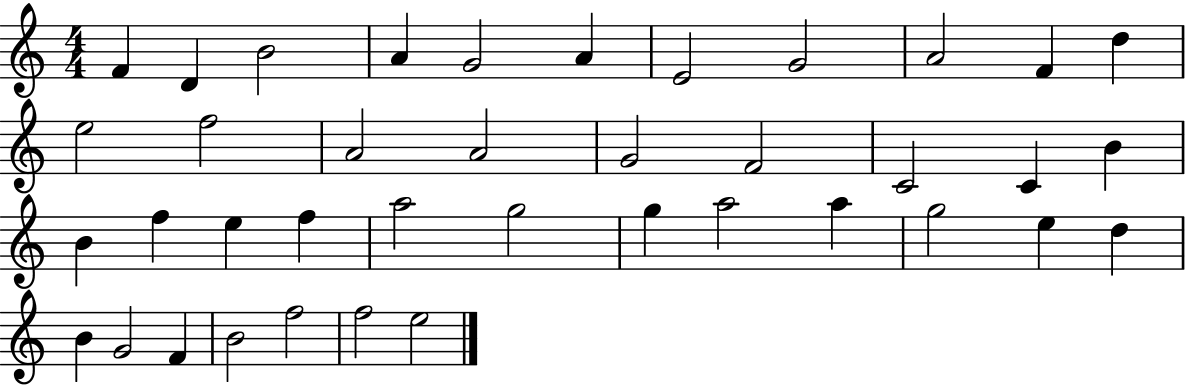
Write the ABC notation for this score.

X:1
T:
M:4/4
L:1/8
K:C
F2 D2 B4 | A2 G4 A2 | E4 G4 | A4 F2 d2 |
e4 f4 | A4 A4 | G4 F4 | C4 C2 B2 |
B2 f2 e2 f2 | a4 g4 | g2 a4 a2 | g4 e2 d2 |
B2 G4 F2 | B4 f4 | f4 e4 |]